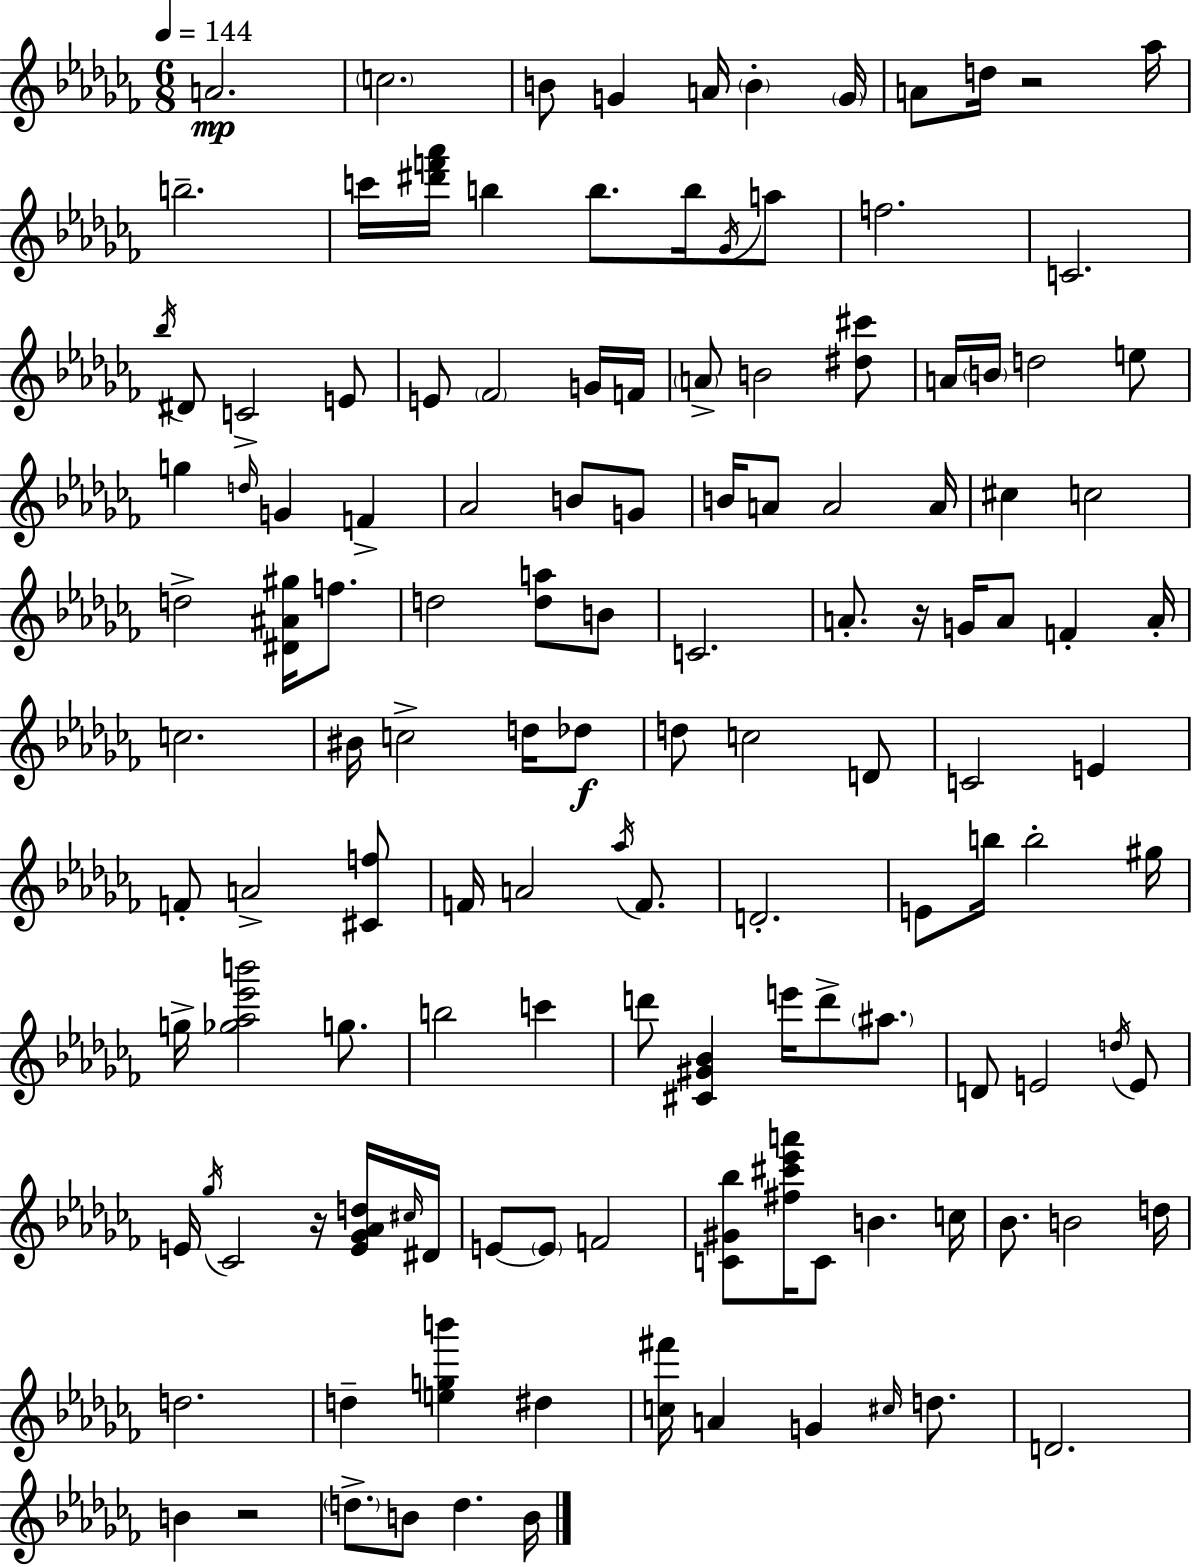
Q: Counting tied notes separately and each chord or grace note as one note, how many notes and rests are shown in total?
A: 132